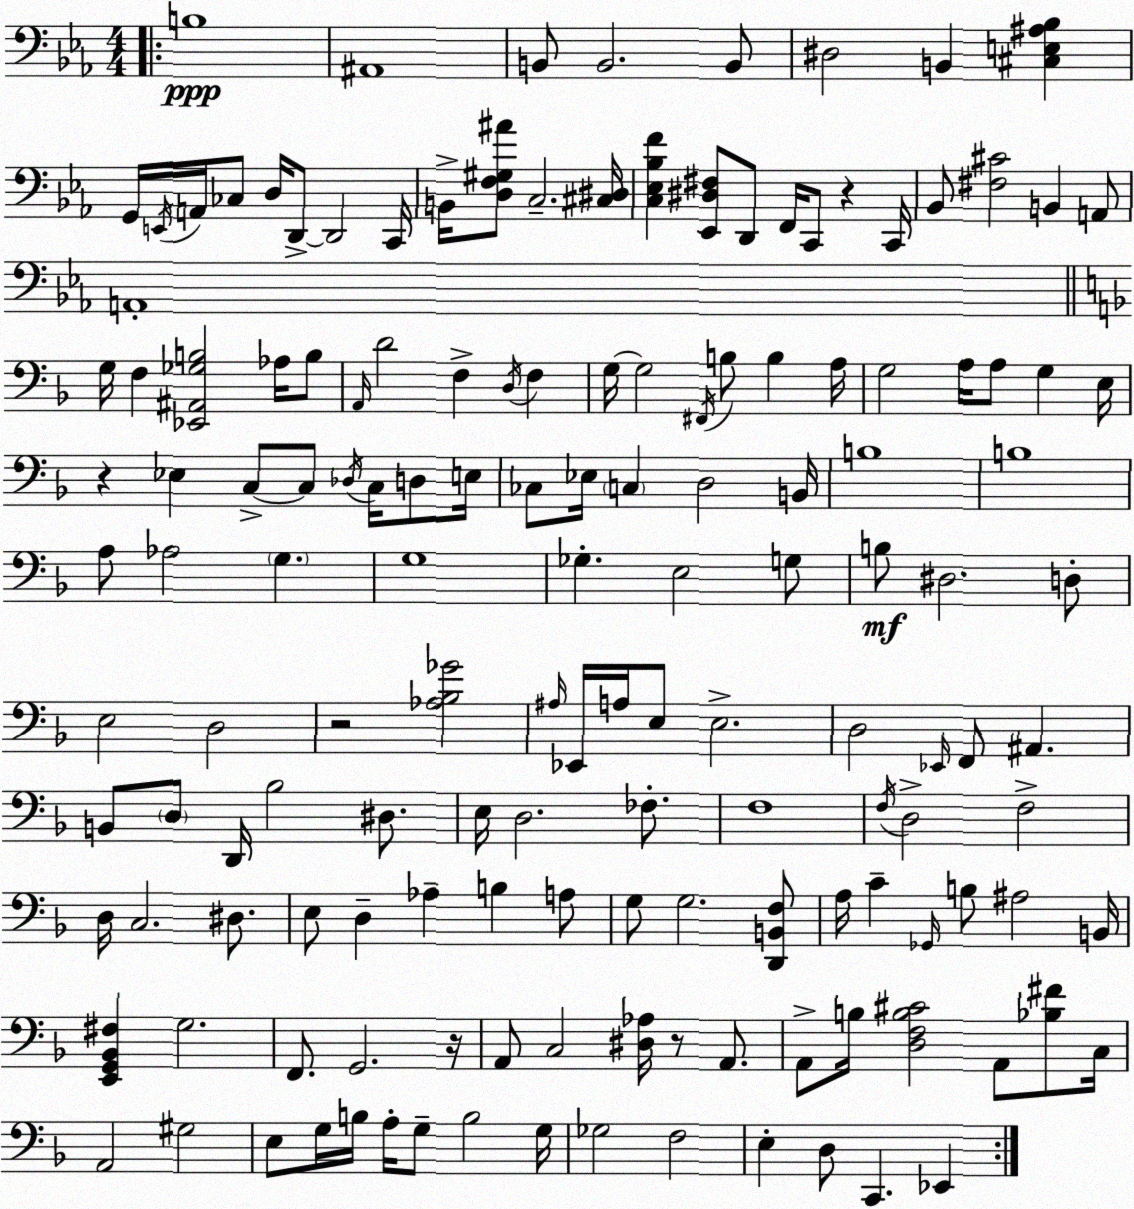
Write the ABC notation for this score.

X:1
T:
M:4/4
L:1/8
K:Cm clef=bass
|: !ppp!=B,8 | ^A,,8 | =B,, =B,,6 =B,, | ^D,4 =B,,2 [^C,=E,^A,_B,]2 |
G,,/2 {/=E,,/2} =A,,/2 _C, D,/2 !accent!D,,- D,,4 =C,,/2 | !accent!=B,,/2 [D,F,^G,^A] !tenuto!C,6 [^C,^D,]/2 | [C,E,B,F]2 [E,,^D,^F,] =D,, =F,,/2 C,, z2 C,,/2 | B,, [^F,^C]4 =B,,2 =A,, |
.=A,,8 ||
K:F clef=bass
G,/2 F,2 [_E,,^A,,_G,=B,]4 _A,/2 =B, | {A,,/2} D4 !accent!F,2 {/D,/2} F,2 | G,/2- G,4 {/^F,,/2} =B, =B,2 A,/2 | G,4 A,/2 A, G,2 E,/2 |
z2 _E,2 !accent!C,- C, {/_D,/2} C,/2 =D, =E,/2 | _C, _E,/2 =C,2 D,4 =B,,/2 | =B,8 | =B,8 |
A, _A,4 G,3 | G,8 | ._G,3 E,4 =G, | !mf!=B, ^D,6 .=D, |
E,4 D,4 | z4 [_A,B,_G]4 | {^A,/2} _E,,/2 =A,/2 =E, !accent!=E,6 | D,4 {_E,,/2} F,, ^A,,3 |
=B,, D, D,,/2 _B,4 ^D,3/2 | E,/2 D,6 ._F,3/2 | F,8 | {/F,/2} !accent!D,4 !accent!F,4 |
D,/2 C,6 ^D,3/2 | E, !tenuto!D,2 !tenuto!_A,2 =B,2 =A, | G, G,6 [D,,=B,,F,] | A,/2 !tenuto!C2 {_G,,/2} =B, ^A,4 =B,,/2 |
[E,,G,,B,,^F,]2 G,6 | F,,3/2 G,,6 z/2 | A,, C,4 [^D,_A,]/2 z =A,,3/2 | !accent!A,, =B,/2 [D,F,=B,^C]4 A,, [_B,^F] =C,/2 |
A,,4 ^G,4 | E, G,/2 =B,/2 .A,/2 !tenuto!G, =B,4 G,/2 | _G,4 F,4 | .E,2 D, C,,3 _E,,2 :|